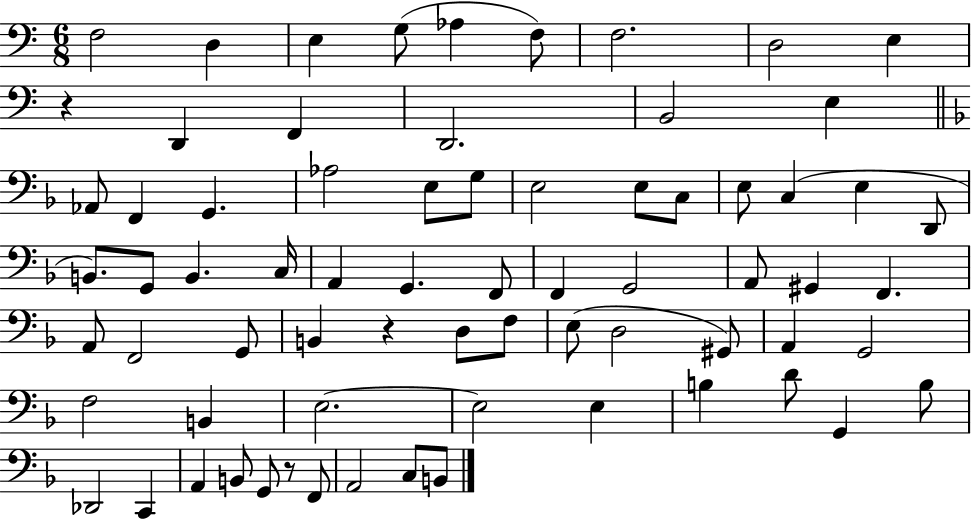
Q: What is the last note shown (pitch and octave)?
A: B2